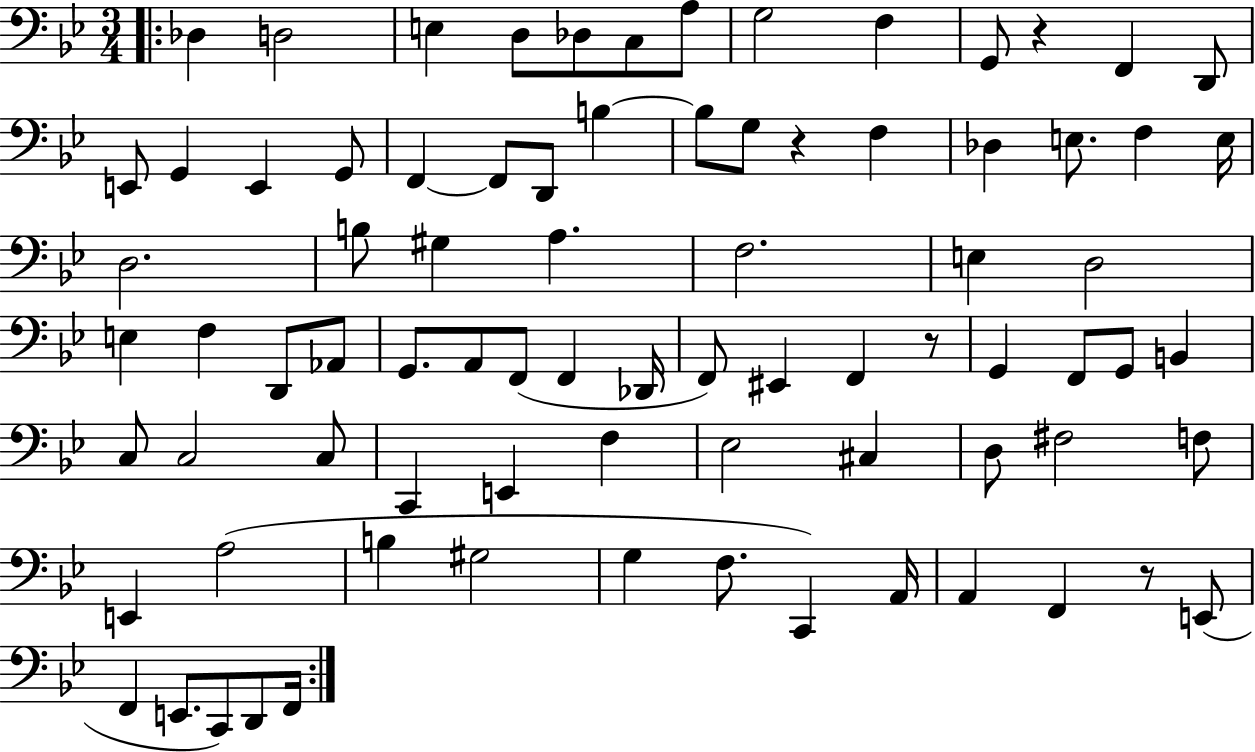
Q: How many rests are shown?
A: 4